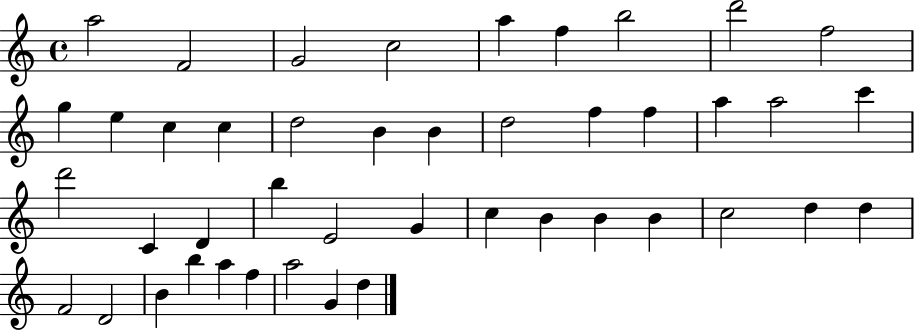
X:1
T:
M:C
L:1/8
K:C
a4 F4 | G4 c4 | a2 f2 b4 | d'4 f4 |
g2 e2 c2 c2 | d4 B2 B2 | d4 f2 f2 | a2 a4 c'2 |
d'4 C2 D2 | b2 E4 G2 | c2 B2 B2 B2 | c4 d2 d2 |
F4 D4 | B2 b2 a2 f2 | a4 G2 d2 |]